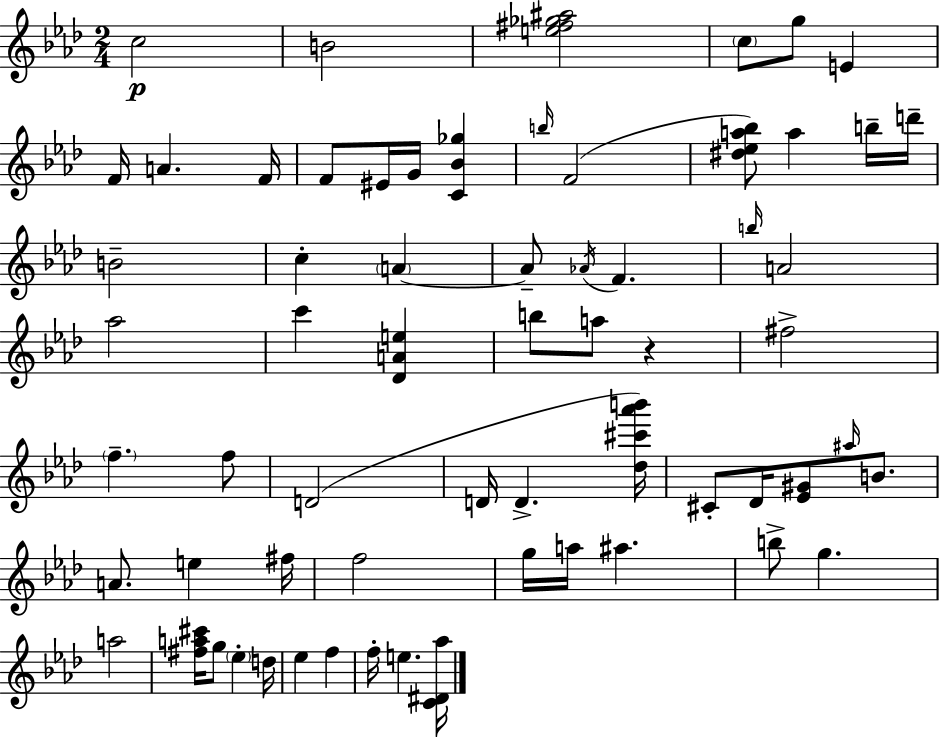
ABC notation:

X:1
T:
M:2/4
L:1/8
K:Fm
!p!c4 | =B4 | [=e^f_g^a]4 | c g =E2 |
F/2 =A3 F/2 | F ^E/2 G/2 [CB_g]2 | {=b/2} (F4 | [^de=ab]) =a2 !tenuto!=b/2 !tenuto!=d'/2 |
!tenuto!=B4 | .c2 =A2- | !tenuto!=A {/_A/2} F3 | {=b/2} =A4 |
a4 | c'2 [D=A=e]2 | =b =a z2 | !accent!^f4 |
!tenuto!f3 f | (=D4 | =D/2 !accent!=D3 [_d^c'a'=b']/2) | .^C D/2 [E^G] {^a/2} =B3/2 |
=A3/2 =e2 ^f/2 | f4 | g/2 =a/2 ^a3 | !accent!=b g3 |
=a4 | [^f=a^c']/2 g .e2 =d/2 | e2 f2 | .f/2 =e3 [C^Da]/2 |]